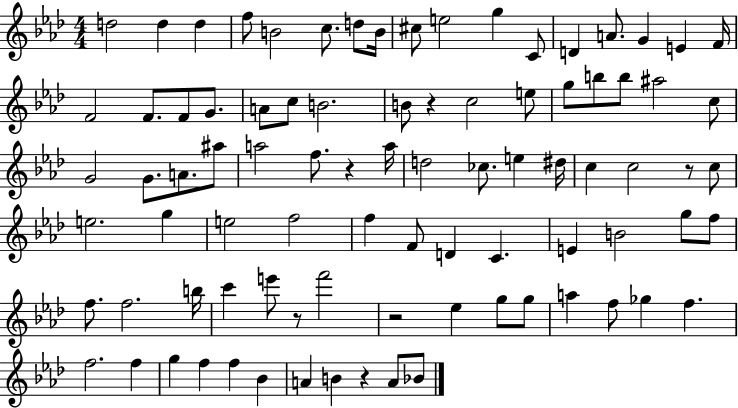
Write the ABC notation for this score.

X:1
T:
M:4/4
L:1/8
K:Ab
=d4 =d2 =d2 | f =B4 c3/2 =d =B/2 | ^c =e4 g2 =C | =D2 =A3/2 G2 =E2 F/2 |
F4 F3/2 F G3/2 | =A c =B6 | =B z2 c4 =e | g =b =b ^a4 c |
G4 G3/2 =A3/2 ^a | =a4 f3/2 z2 =a/2 | =d4 _c3/2 =e2 ^d/2 | c2 c4 z c |
=e6 g2 | =e4 f4 | f2 F =D2 C3 | =E2 =B4 g f |
f3/2 f6 =b/2 | c'2 =e' z f'4 | z4 e2 g g | =a2 f _g2 f3 |
f6 f2 | g2 f2 f2 B2 | =A2 =B2 z2 =A _B |]